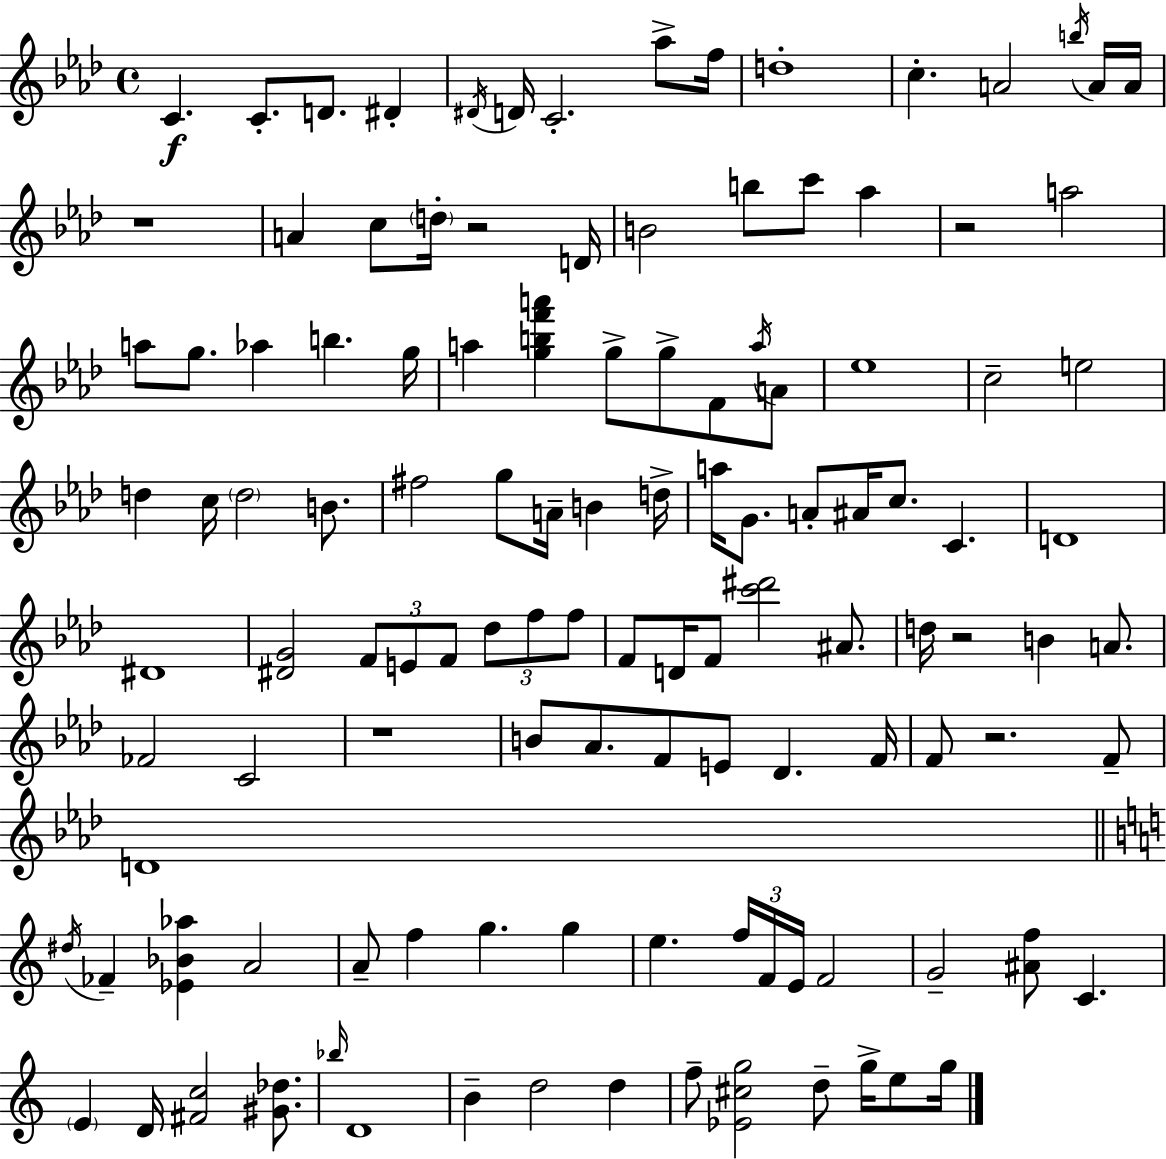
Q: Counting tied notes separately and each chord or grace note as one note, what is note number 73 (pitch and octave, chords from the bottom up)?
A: C4